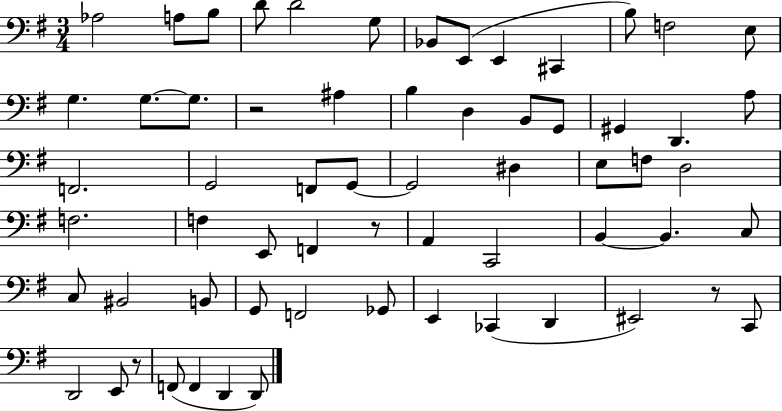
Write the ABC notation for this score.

X:1
T:
M:3/4
L:1/8
K:G clef=bass
_A,4 =A, B, | D D4 G, | _B,, (E,, E,,2 ^C,,2 | B,) =F,4 E, |
G,3 G,3/2- G,3/2 | z4 ^A,2 | B,2 D,2 B,, G,, | ^G,,2 D,,3 A, |
=F,,6 | G,,4 =F,, G,,- | G,,4 ^D,2 | E, =F, D,4 |
=F,6 | =F,2 E,, =F,,2 z | A,,2 C,,4 | B,,2- B,,3 C, |
C, ^B,,4 =B,, | G,, =F,,4 _G,, | E,,2 (_C,,2 D,,2 | ^E,,4) z C,, |
D,,4 E,, z | (=F,, =F,,2 D,,2 D,,) |]